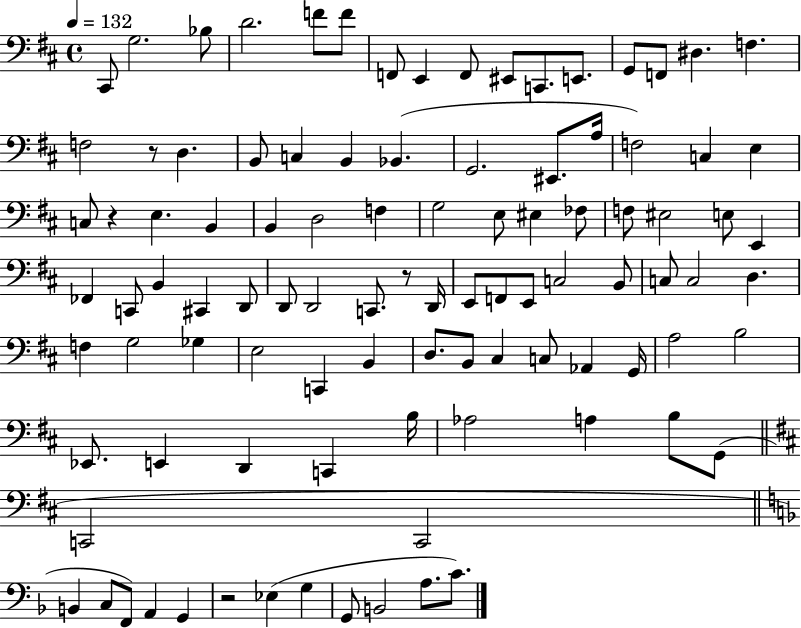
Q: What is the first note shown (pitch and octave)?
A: C#2